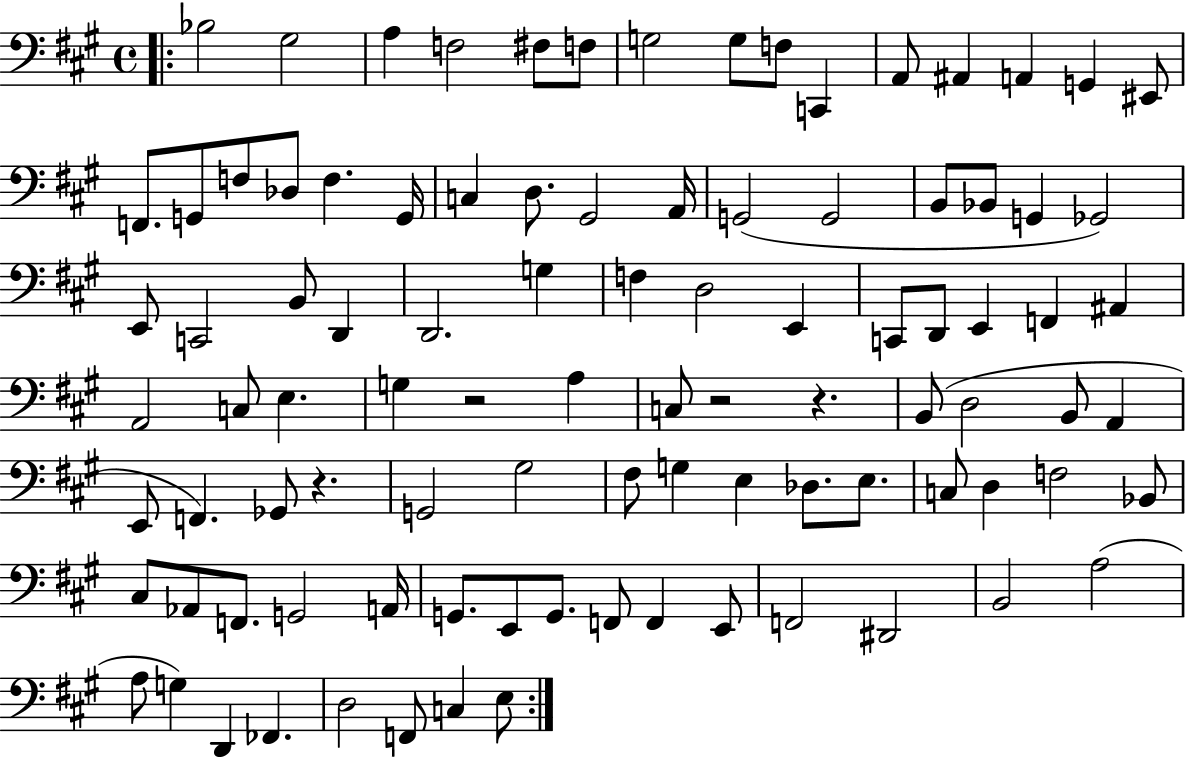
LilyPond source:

{
  \clef bass
  \time 4/4
  \defaultTimeSignature
  \key a \major
  \repeat volta 2 { \bar ".|:" bes2 gis2 | a4 f2 fis8 f8 | g2 g8 f8 c,4 | a,8 ais,4 a,4 g,4 eis,8 | \break f,8. g,8 f8 des8 f4. g,16 | c4 d8. gis,2 a,16 | g,2( g,2 | b,8 bes,8 g,4 ges,2) | \break e,8 c,2 b,8 d,4 | d,2. g4 | f4 d2 e,4 | c,8 d,8 e,4 f,4 ais,4 | \break a,2 c8 e4. | g4 r2 a4 | c8 r2 r4. | b,8( d2 b,8 a,4 | \break e,8 f,4.) ges,8 r4. | g,2 gis2 | fis8 g4 e4 des8. e8. | c8 d4 f2 bes,8 | \break cis8 aes,8 f,8. g,2 a,16 | g,8. e,8 g,8. f,8 f,4 e,8 | f,2 dis,2 | b,2 a2( | \break a8 g4) d,4 fes,4. | d2 f,8 c4 e8 | }
}